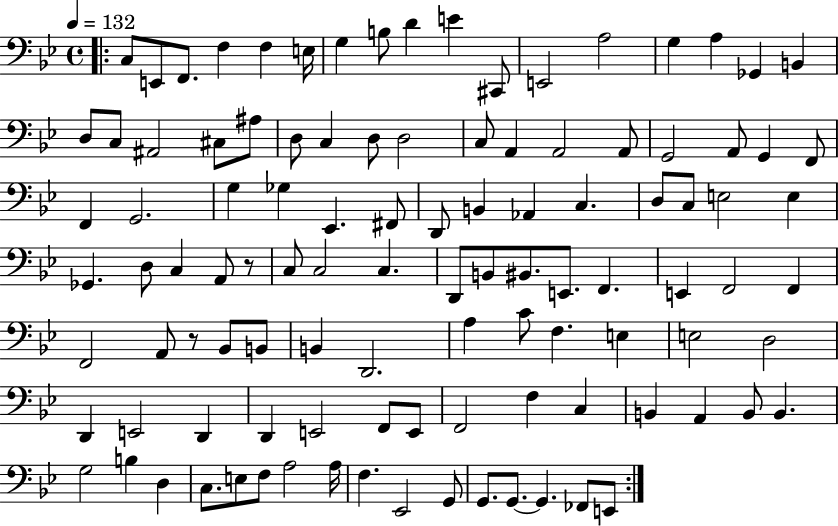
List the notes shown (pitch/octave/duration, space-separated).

C3/e E2/e F2/e. F3/q F3/q E3/s G3/q B3/e D4/q E4/q C#2/e E2/h A3/h G3/q A3/q Gb2/q B2/q D3/e C3/e A#2/h C#3/e A#3/e D3/e C3/q D3/e D3/h C3/e A2/q A2/h A2/e G2/h A2/e G2/q F2/e F2/q G2/h. G3/q Gb3/q Eb2/q. F#2/e D2/e B2/q Ab2/q C3/q. D3/e C3/e E3/h E3/q Gb2/q. D3/e C3/q A2/e R/e C3/e C3/h C3/q. D2/e B2/e B#2/e. E2/e. F2/q. E2/q F2/h F2/q F2/h A2/e R/e Bb2/e B2/e B2/q D2/h. A3/q C4/e F3/q. E3/q E3/h D3/h D2/q E2/h D2/q D2/q E2/h F2/e E2/e F2/h F3/q C3/q B2/q A2/q B2/e B2/q. G3/h B3/q D3/q C3/e. E3/e F3/e A3/h A3/s F3/q. Eb2/h G2/e G2/e. G2/e. G2/q. Fb2/e E2/e